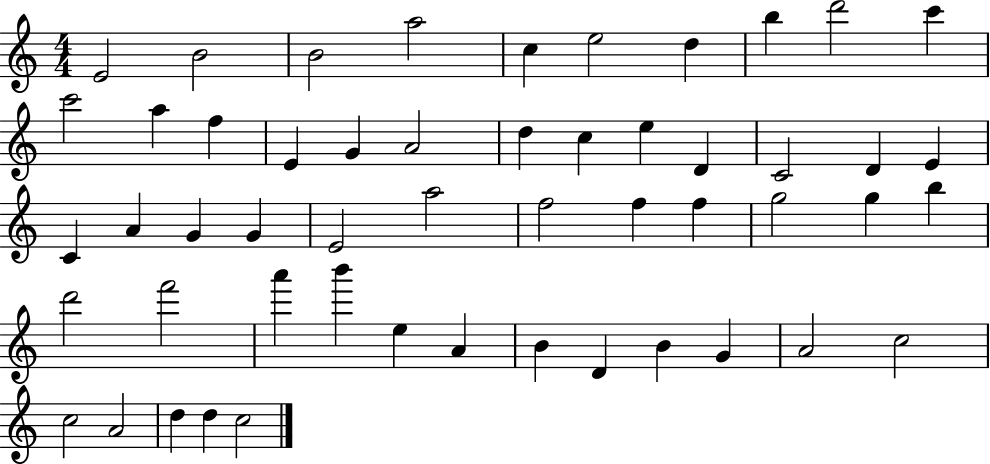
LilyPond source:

{
  \clef treble
  \numericTimeSignature
  \time 4/4
  \key c \major
  e'2 b'2 | b'2 a''2 | c''4 e''2 d''4 | b''4 d'''2 c'''4 | \break c'''2 a''4 f''4 | e'4 g'4 a'2 | d''4 c''4 e''4 d'4 | c'2 d'4 e'4 | \break c'4 a'4 g'4 g'4 | e'2 a''2 | f''2 f''4 f''4 | g''2 g''4 b''4 | \break d'''2 f'''2 | a'''4 b'''4 e''4 a'4 | b'4 d'4 b'4 g'4 | a'2 c''2 | \break c''2 a'2 | d''4 d''4 c''2 | \bar "|."
}